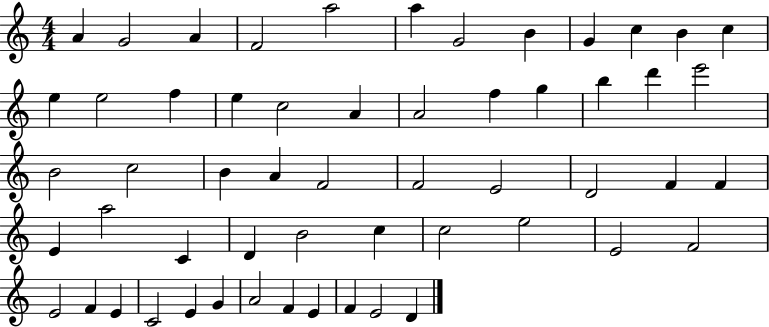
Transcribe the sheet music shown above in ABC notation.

X:1
T:
M:4/4
L:1/8
K:C
A2 G4 A2 | F4 a4 | a2 G4 B2 | G2 c2 B2 c2 |
e2 e4 f2 | e2 c4 A2 | A4 f2 g2 | b2 d'2 e'4 |
B4 c4 | B2 A2 F4 | F4 E4 | D4 F2 F2 |
E2 a4 C2 | D2 B4 c2 | c4 e4 | E4 F4 |
E4 F2 E2 | C4 E2 G2 | A4 F2 E2 | F2 E4 D2 |]